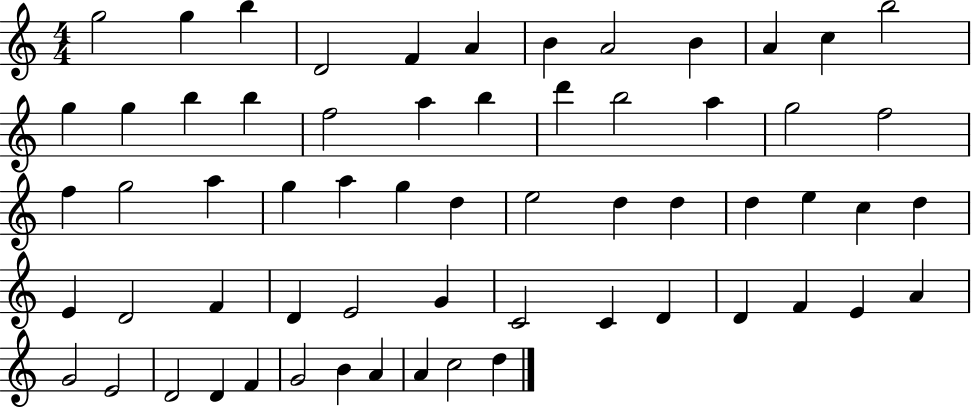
X:1
T:
M:4/4
L:1/8
K:C
g4 g2 b2 | D4 F2 A2 | B2 A4 B2 | A2 c2 b4 |
g2 g2 b2 b2 | f4 a2 b2 | d'2 b4 a2 | g4 f4 |
f2 g4 a2 | g2 a2 g2 d2 | e4 d2 d2 | d2 e2 c2 d2 |
E2 D4 F2 | D2 E4 G2 | C4 C2 D2 | D2 F2 E2 A2 |
G4 E4 | D4 D2 F2 | G4 B2 A2 | A2 c4 d2 |]